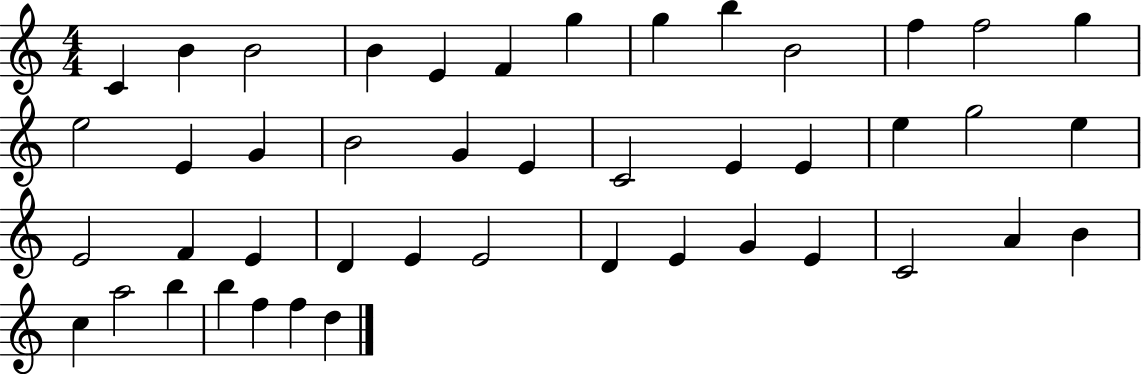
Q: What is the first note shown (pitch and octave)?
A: C4